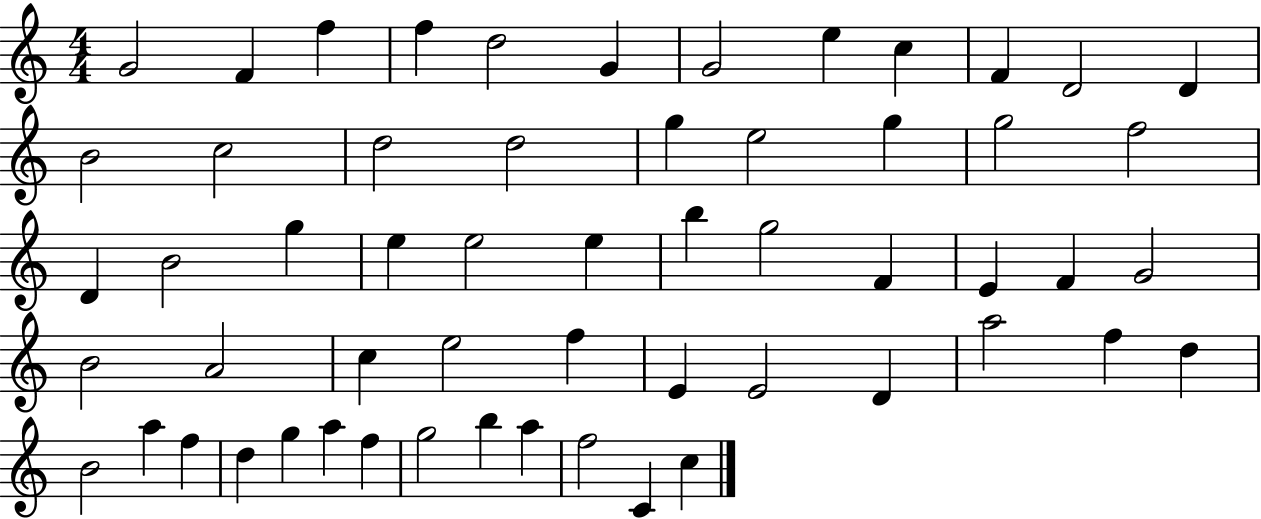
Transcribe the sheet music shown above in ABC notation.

X:1
T:
M:4/4
L:1/8
K:C
G4 F2 f2 | f2 d4 G2 | G4 e2 c2 | F2 D4 D2 |
B4 c4 | d4 d4 | g2 e4 g2 | g4 f4 |
D2 B4 g2 | e2 e4 e2 | b2 g4 F2 | E2 F2 G4 |
B4 A4 | c2 e4 f2 | E2 E4 D2 | a4 f2 d2 |
B4 a2 f2 | d2 g2 a2 f2 | g4 b2 a2 | f4 C2 c2 |]